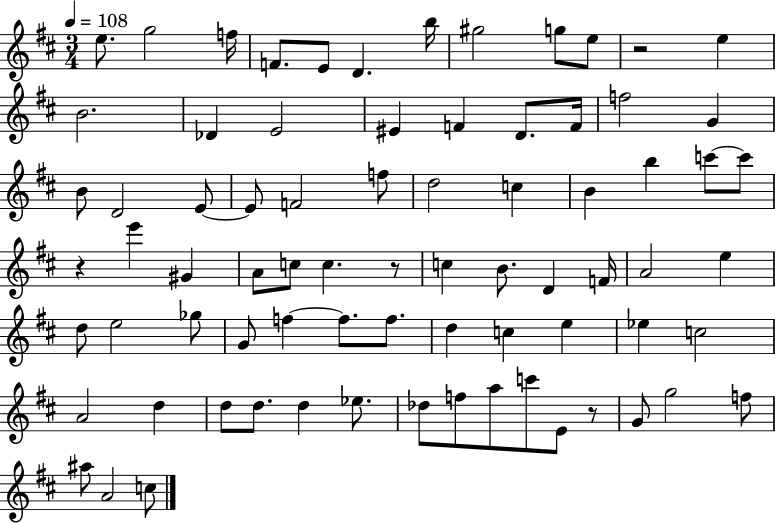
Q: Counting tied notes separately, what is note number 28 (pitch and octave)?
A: C5